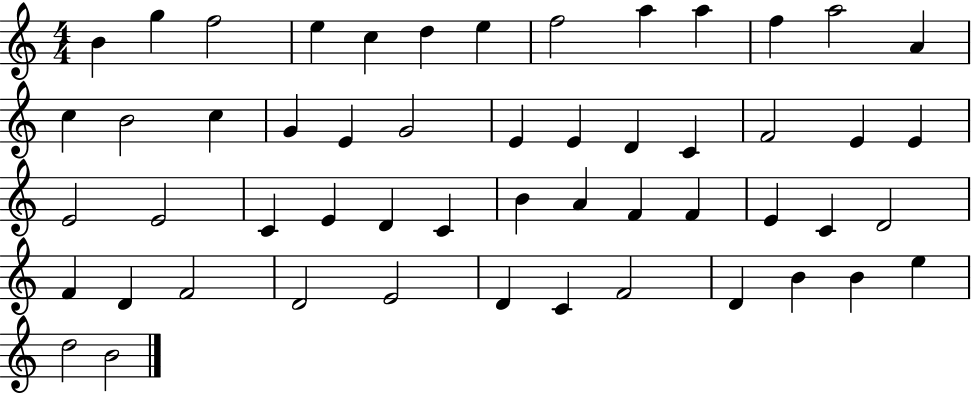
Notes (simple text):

B4/q G5/q F5/h E5/q C5/q D5/q E5/q F5/h A5/q A5/q F5/q A5/h A4/q C5/q B4/h C5/q G4/q E4/q G4/h E4/q E4/q D4/q C4/q F4/h E4/q E4/q E4/h E4/h C4/q E4/q D4/q C4/q B4/q A4/q F4/q F4/q E4/q C4/q D4/h F4/q D4/q F4/h D4/h E4/h D4/q C4/q F4/h D4/q B4/q B4/q E5/q D5/h B4/h